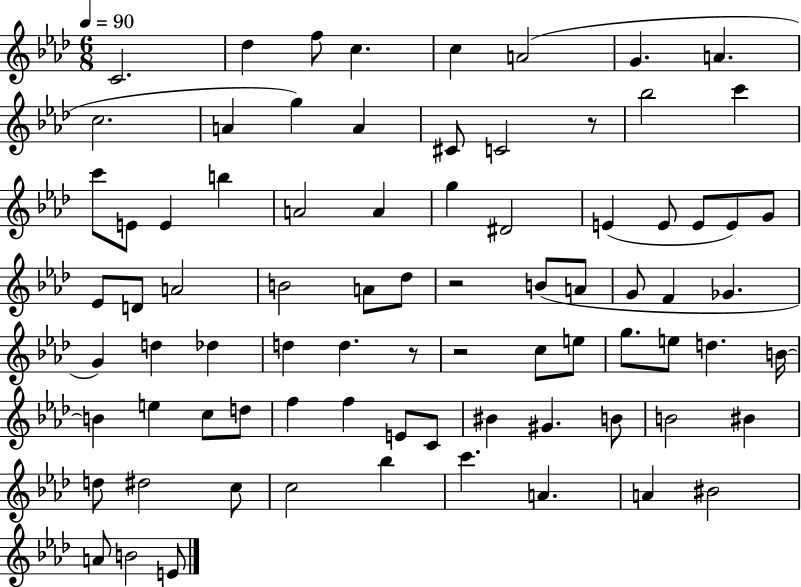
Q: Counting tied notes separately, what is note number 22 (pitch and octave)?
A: A4